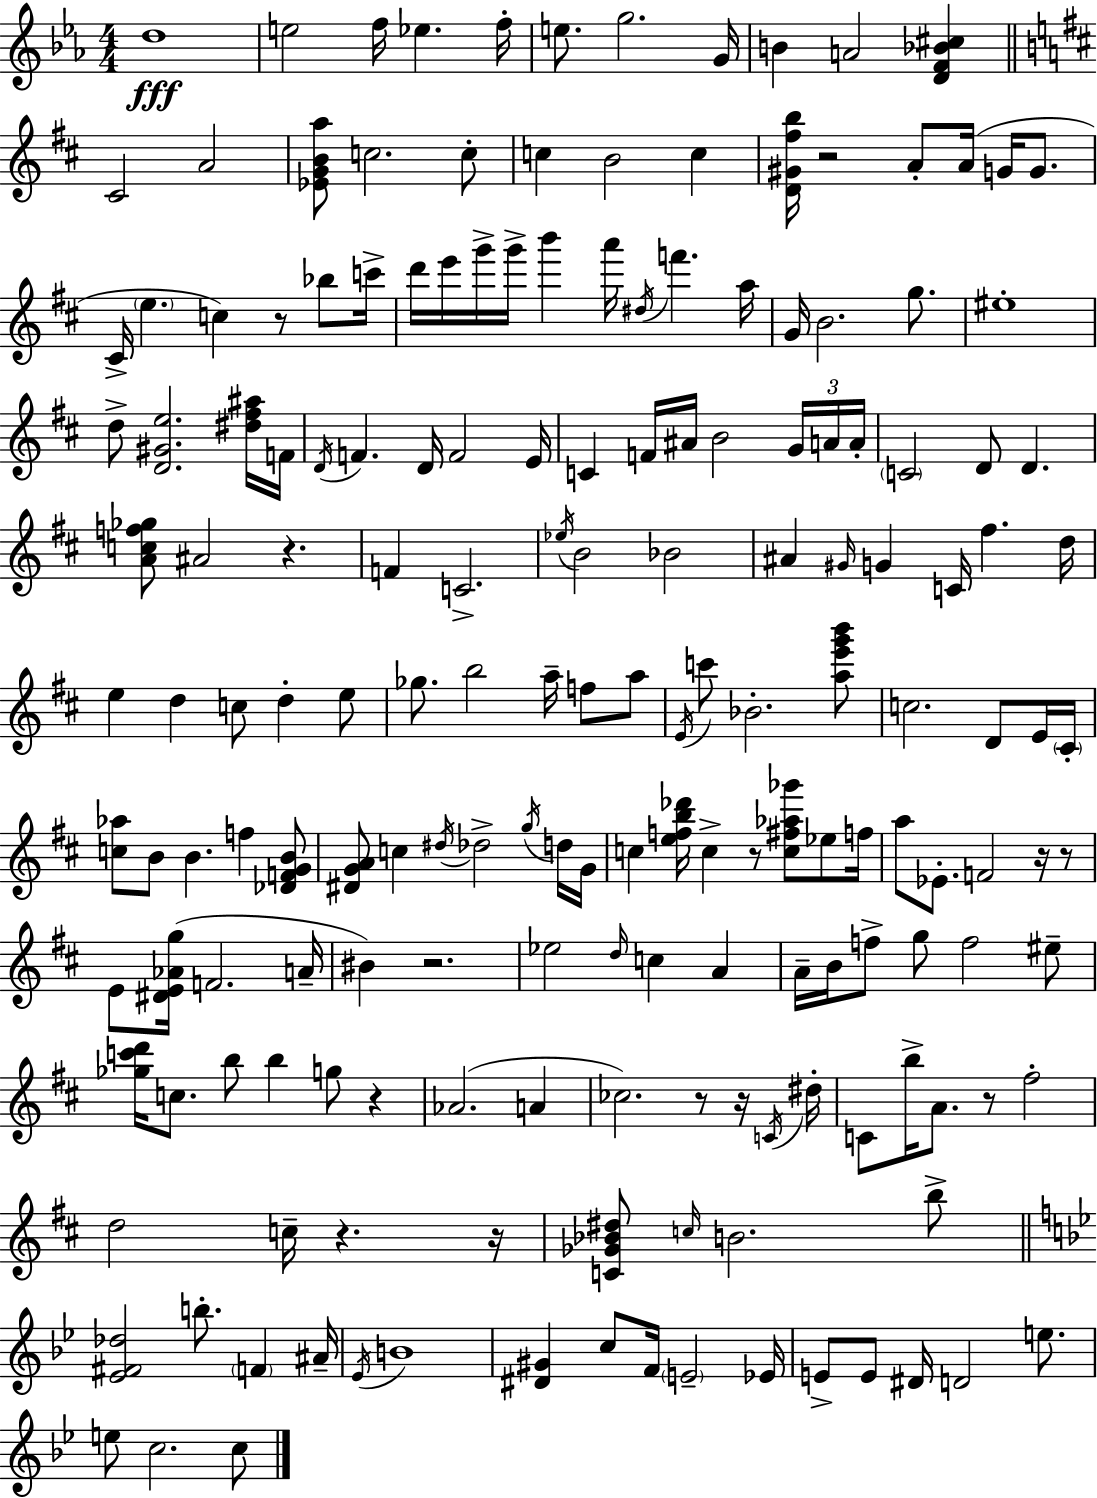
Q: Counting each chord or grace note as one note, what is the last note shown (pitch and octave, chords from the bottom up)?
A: C5